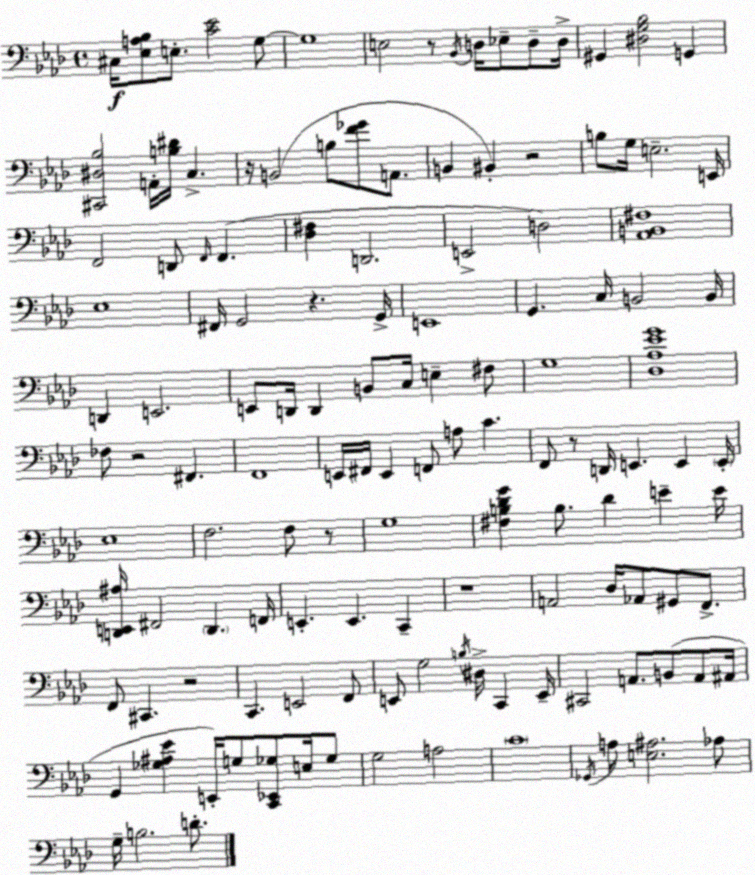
X:1
T:
M:C
L:1/8
K:Fm clef=bass
!f!^C,/2 [E,=A,B,] .=E,3/2 [=C_E]4 G,- | G,8 | =E,4 z {/B,,/2} =D,/2 !tenuto!_E, !tenuto!=D, !accent!=D,/2 | ^G,,2 [^D,=G,B,]4 =G,,2 |
[^C,,^D,B,]4 .=A,,/2 [=B,^D]/2 !accent!=C,3 | z/2 (=B,,4 =B, [F_G] =A,,3/2 | =B,,2 .^B,,2) z4 | =B, G,/2 !tenuto!=E,6 =E,,/2 |
F,,4 =D,, {F,,/2} (F,,3 | [D,^F,]2 =D,,6 | !accent!=E,,4 =D,4) | [A,,=B,,^F,]8 |
E,8 | ^F,,/2 G,,4 z3 !accent!G,,/2 | =E,,8 | G,,3 C,/2 =B,,4 =B,,/2 |
=D,,2 =E,,6 | =E,, =D,,/2 =D,,2 =B,, C,/2 !tenuto!=E,2 ^F, | G,8 | [D,A,EG]8 |
_F, z4 ^F,,3 | F,,8 | =E,,/2 ^F,,/2 =E,,2 =F,, =A, C3 | F,, z =D,,/2 =E,,3 =E,,2 .=E,,/2 |
E,8 | F,6 F, z | G,8 | [^F,=B,DG]2 =B,3/2 D2 !tenuto!=E2 =E/2 |
[=D,,=E,,^A,]/2 ^F,,4 =D,,3 =F,,/2 | .=E,,3 =E,,3 !tenuto!C,,2 | z8 | =A,,4 D,/2 _A,, ^G,, !accent!F,,3/2 |
F,, ^C,,3 z4 | C,,3 =E,,4 F,, | =E,, G,4 {/=B,/2} !accent!^D,/2 C,,2 !tenuto!=E,,/2 | ^C,,4 =A,,3/2 (=B,, =A,, ^A,,/2 |
G,,2 [_G,^A,E]2 .=E,,/2) =G, [C,,_E,,_G,] =E,/2 _G, | G,4 =A,4 | C8 | {/_G,,/2} =A, [=E,^A,]6 _A, |
!tenuto!G,/2 =B,6 .=D3/2 |]